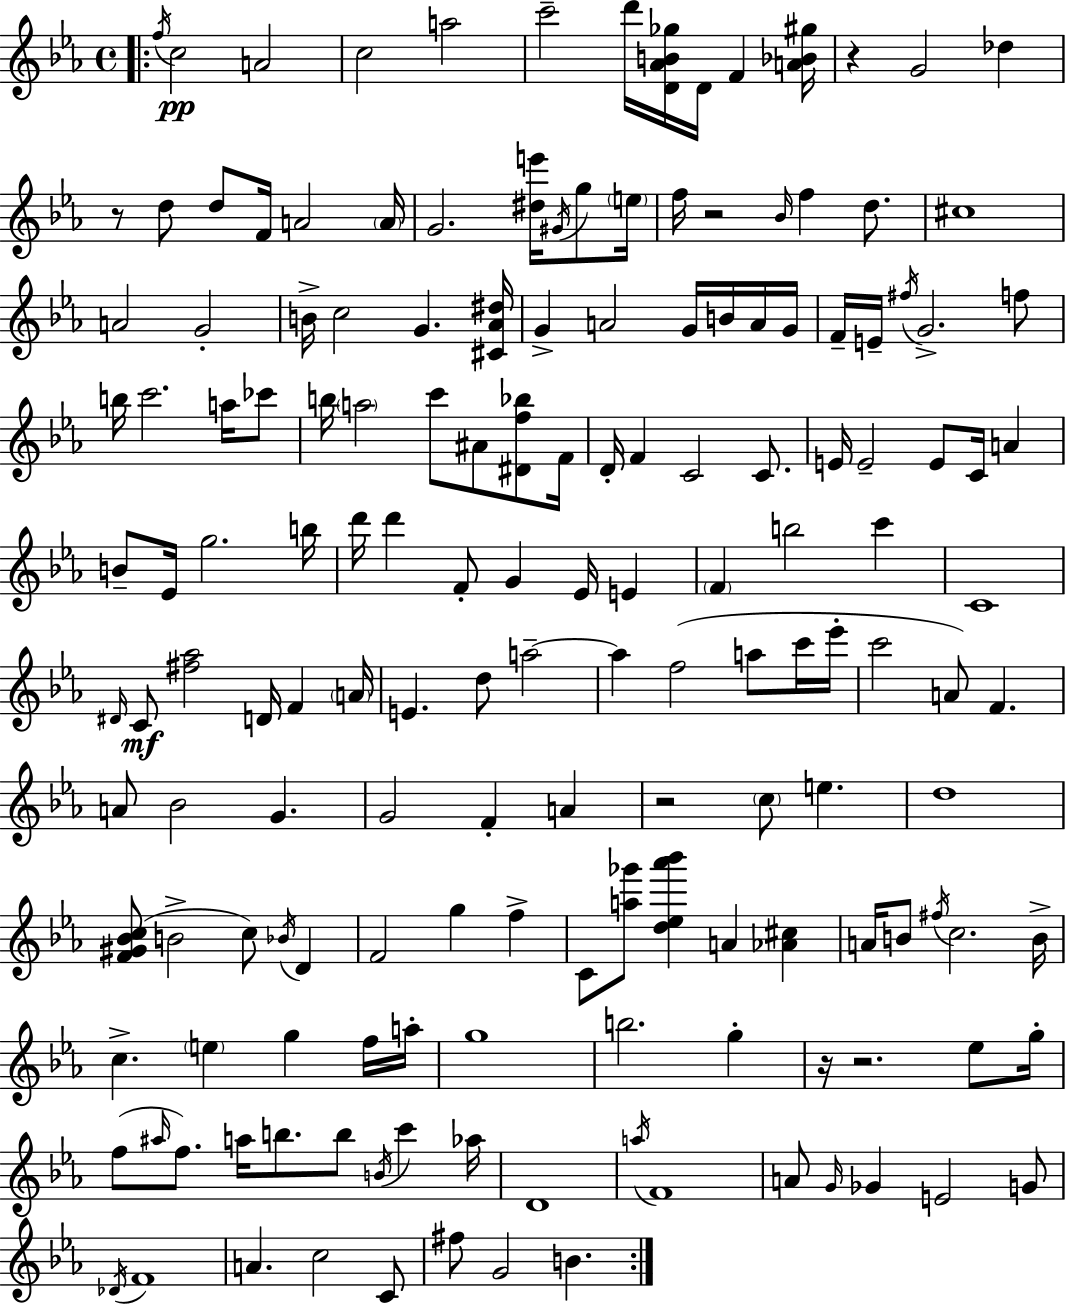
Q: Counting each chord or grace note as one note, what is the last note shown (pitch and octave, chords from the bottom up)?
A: B4